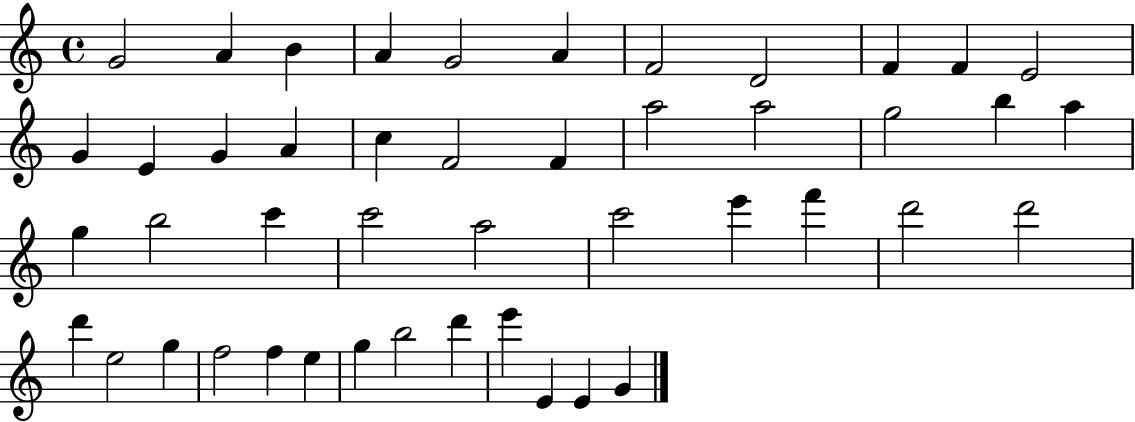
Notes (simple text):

G4/h A4/q B4/q A4/q G4/h A4/q F4/h D4/h F4/q F4/q E4/h G4/q E4/q G4/q A4/q C5/q F4/h F4/q A5/h A5/h G5/h B5/q A5/q G5/q B5/h C6/q C6/h A5/h C6/h E6/q F6/q D6/h D6/h D6/q E5/h G5/q F5/h F5/q E5/q G5/q B5/h D6/q E6/q E4/q E4/q G4/q